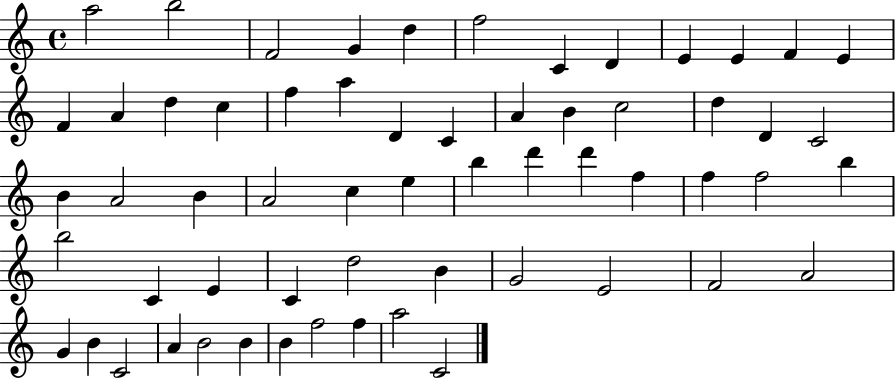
X:1
T:
M:C
L:1/8
K:C
a4 b4 | F4 G2 d2 | f4 C2 D2 | E2 E2 F2 E2 |
F2 A2 d2 c2 | f2 a2 D2 C2 | A2 B2 c4 | d2 D2 C4 |
B2 A4 B2 | A4 c2 e2 | b2 d'2 d'2 f2 | f2 f4 b2 |
b4 C2 E2 | C2 d4 B2 | G4 E4 | F4 A4 |
G2 B2 C4 | A2 B4 B2 | B2 f4 f2 | a4 C4 |]